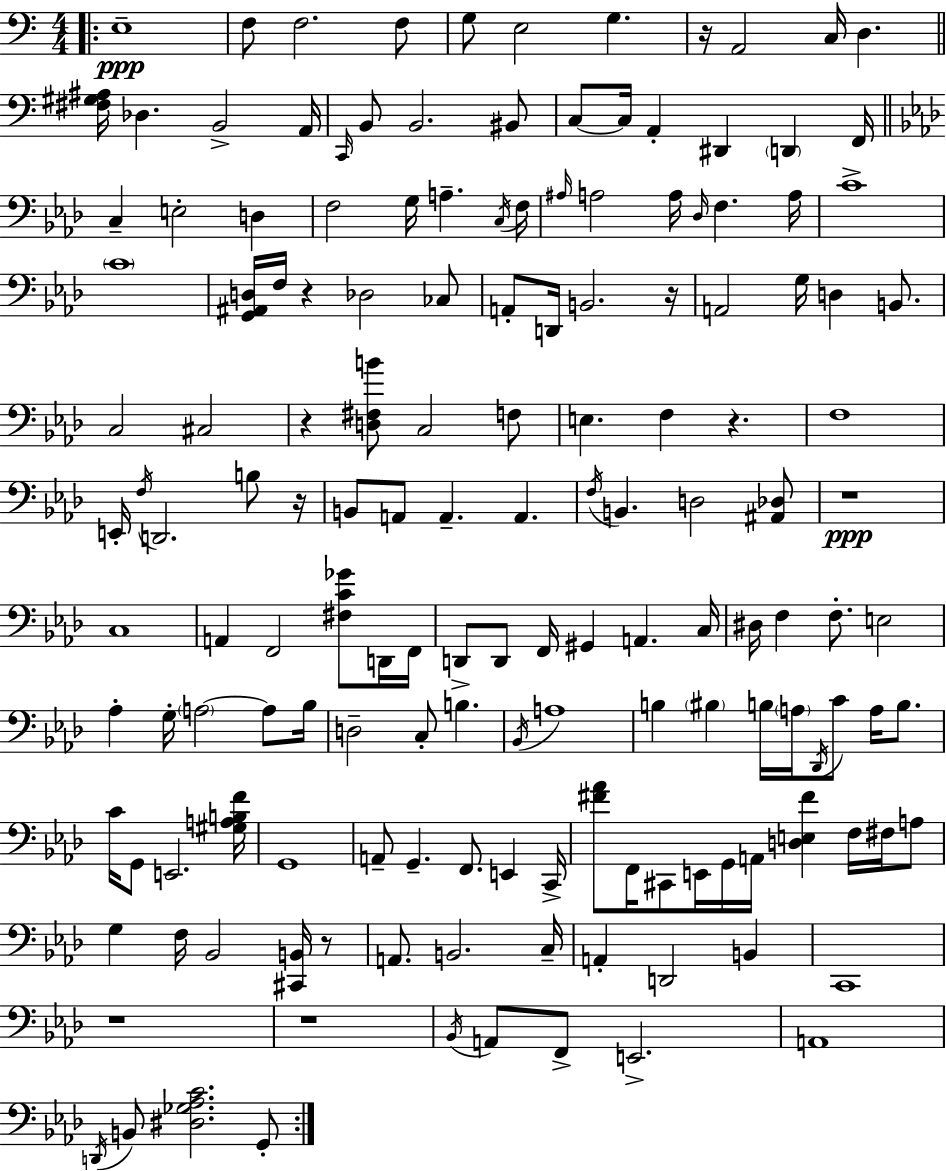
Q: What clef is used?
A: bass